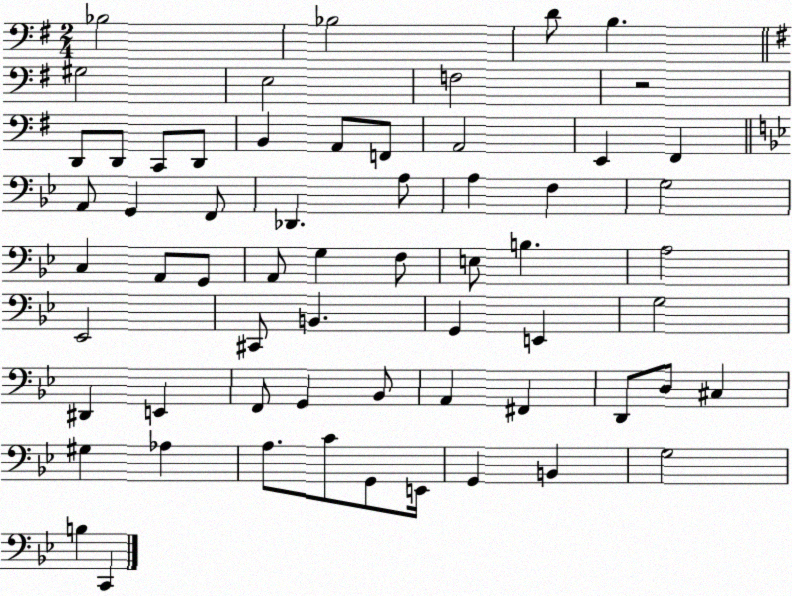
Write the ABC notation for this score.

X:1
T:
M:2/4
L:1/8
K:G clef=bass
_B,4 | _B,4 | D B,3 ||
K:Em clef=bass
^G,4 | E,4 | =F,4 | z4 |
D,, D,, C,, D,, | B,,2 A,, =F,, | A,,4 | E,,2 F,,2 ||
K:Gm clef=bass
A,, G,,2 F,, | _D,,3 A, | A,2 F,2 | G,4 |
C,2 A,, G,, | A,, G,2 F, | =E, =B,3 | A,4 |
E,,4 | ^C,, =B,,3 | G,,2 =E,,2 | G,4 |
^D,,2 =E,,2 | F,, G,,2 B,, | A,,2 ^F,,2 | D,, D, ^C,2 |
^G,2 _A,2 | A,3/2 C G,, =E,,/2 | G,,2 =B,,2 | G,4 |
=B,2 C,,2 |]